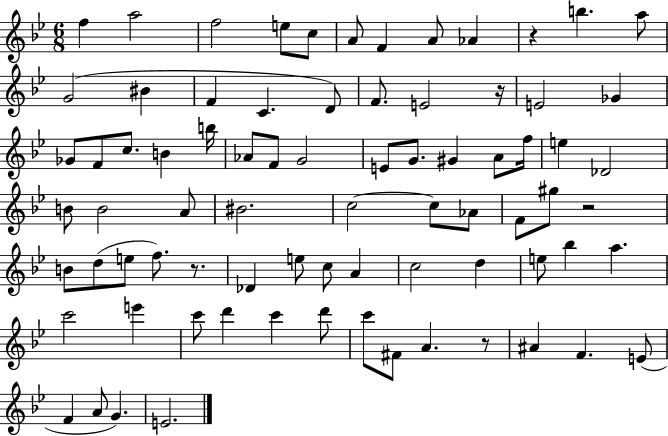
{
  \clef treble
  \numericTimeSignature
  \time 6/8
  \key bes \major
  f''4 a''2 | f''2 e''8 c''8 | a'8 f'4 a'8 aes'4 | r4 b''4. a''8 | \break g'2( bis'4 | f'4 c'4. d'8) | f'8. e'2 r16 | e'2 ges'4 | \break ges'8 f'8 c''8. b'4 b''16 | aes'8 f'8 g'2 | e'8 g'8. gis'4 a'8 f''16 | e''4 des'2 | \break b'8 b'2 a'8 | bis'2. | c''2~ c''8 aes'8 | f'8 gis''8 r2 | \break b'8 d''8( e''8 f''8.) r8. | des'4 e''8 c''8 a'4 | c''2 d''4 | e''8 bes''4 a''4. | \break c'''2 e'''4 | c'''8 d'''4 c'''4 d'''8 | c'''8 fis'8 a'4. r8 | ais'4 f'4. e'8( | \break f'4 a'8 g'4.) | e'2. | \bar "|."
}